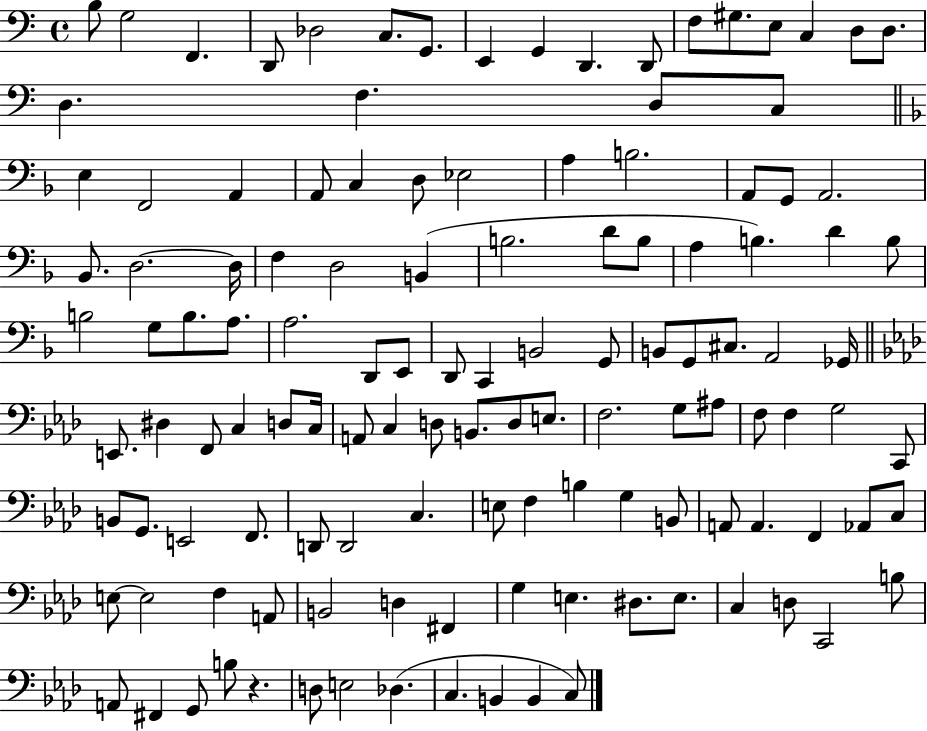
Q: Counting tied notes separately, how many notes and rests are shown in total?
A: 125